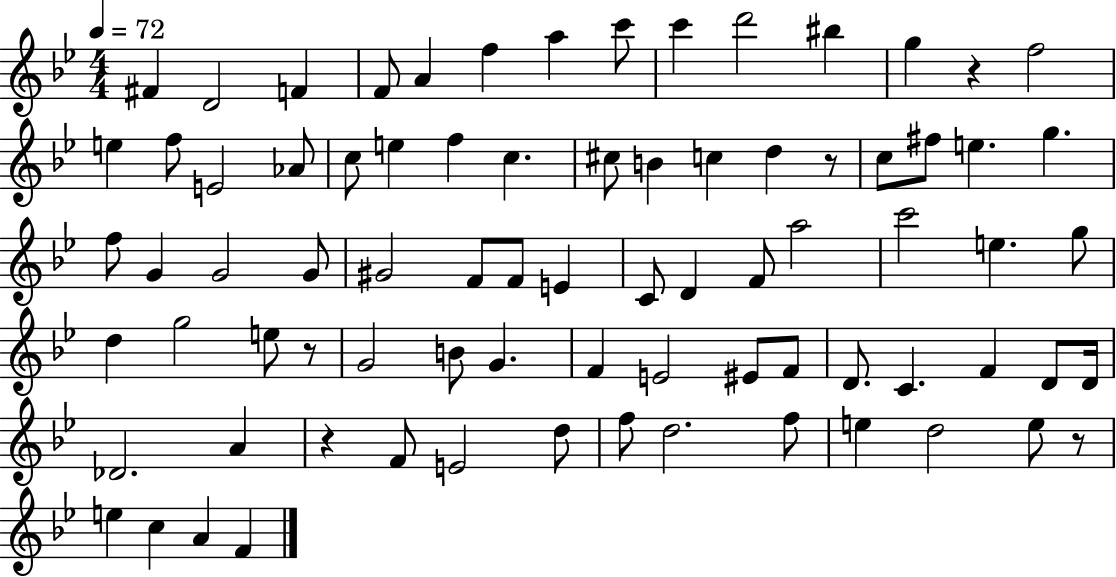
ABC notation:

X:1
T:
M:4/4
L:1/8
Q:1/4=72
K:Bb
^F2 D4 =F2 | F A2 f2 a2 c' | c'2 d'4 ^b2 | g2 z2 f4 |
=e2 f =E4 _A | c =e2 f2 c3 | ^c =B2 =c2 d2 z | c ^f =e3 g3 |
f G2 G4 G | ^G4 F F =E2 | C D2 F a4 | c'4 =e3 g |
d2 g4 =e z | G4 =B G3 | F2 =E4 ^E F | D3/2 C3 F2 D D/2 |
_D6 A2 | z2 F =E4 d | f d6 f | =e2 d4 =e z |
=e2 c2 A2 F2 |]